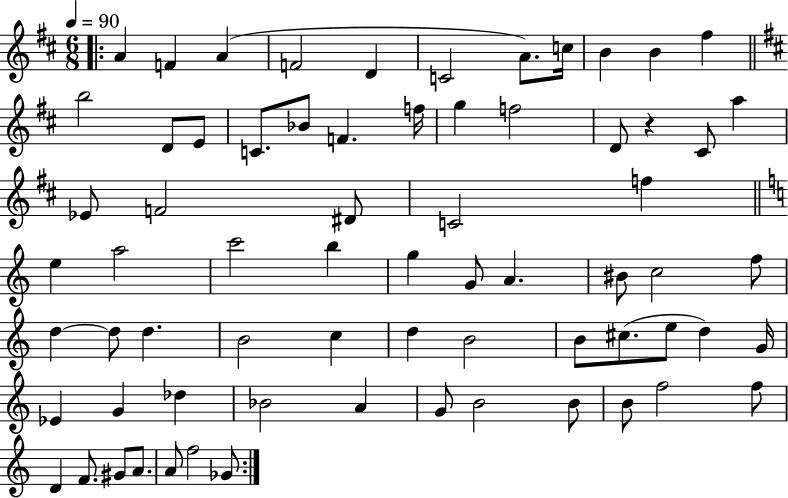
X:1
T:
M:6/8
L:1/8
Q:1/4=90
K:D
|: A2 =F2 (A2 | =F4 D2 | =C4 A3/2) =c/2 | B2 B2 f2 ||
K:D
b4 D E | =C3/2 _B =F3 =f/2 | g2 =f4 | D z2 C a2 |
_E =F4 ^D | =C4 =f2 ||
K:C
e2 a4 | c'4 b2 | g2 G A3 | ^B c4 f |
d2- d d3 | B4 c2 | d2 B4 | B (^c3/2 e d2) G/2 |
_E2 G2 _d2 | _B4 A2 | G B4 B | B f4 f |
D2 F3/2 ^G A3/2 | A f4 _G :|